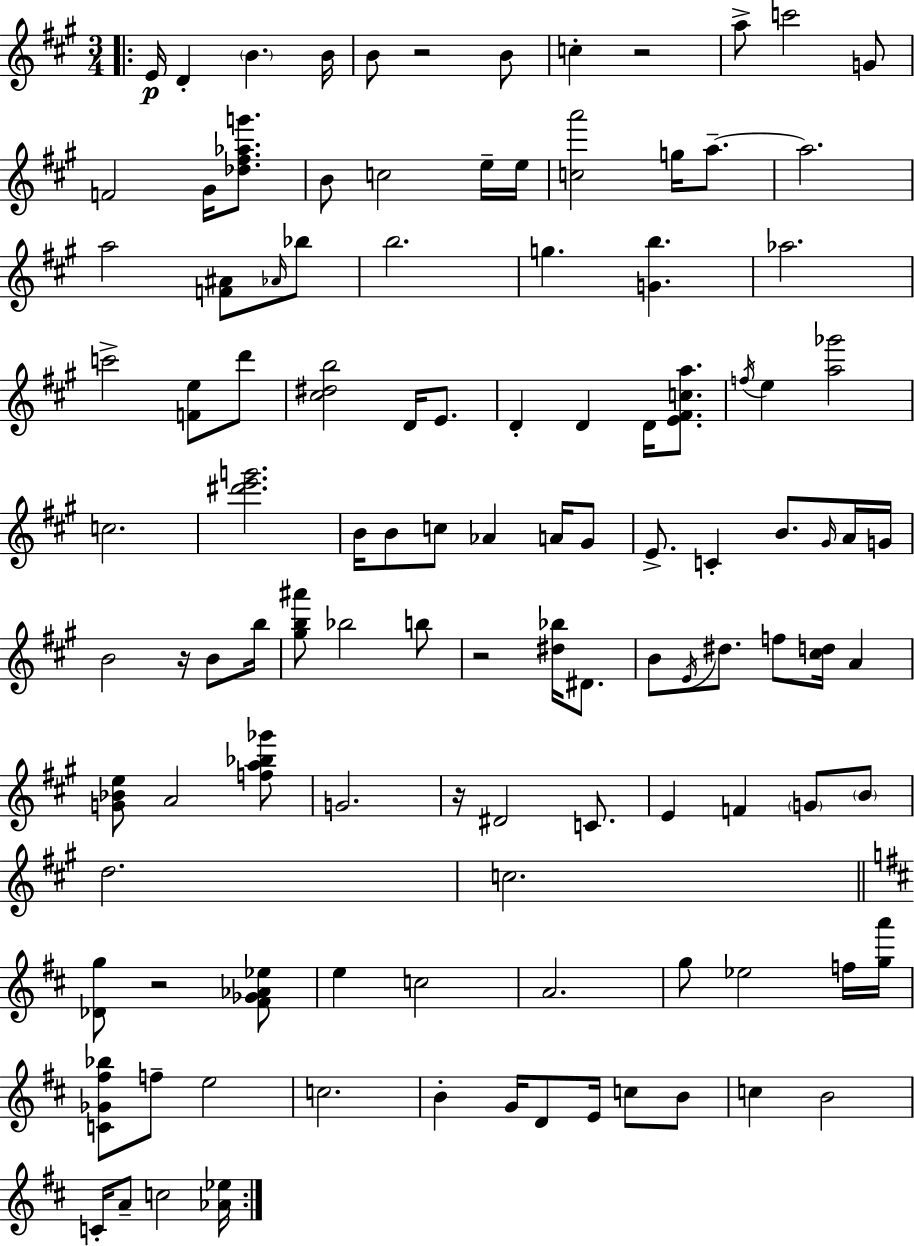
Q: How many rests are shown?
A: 6